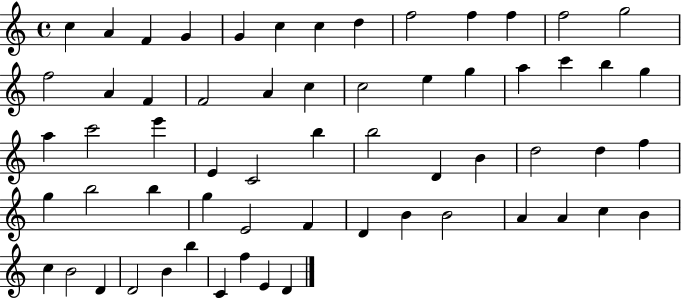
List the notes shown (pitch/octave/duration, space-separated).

C5/q A4/q F4/q G4/q G4/q C5/q C5/q D5/q F5/h F5/q F5/q F5/h G5/h F5/h A4/q F4/q F4/h A4/q C5/q C5/h E5/q G5/q A5/q C6/q B5/q G5/q A5/q C6/h E6/q E4/q C4/h B5/q B5/h D4/q B4/q D5/h D5/q F5/q G5/q B5/h B5/q G5/q E4/h F4/q D4/q B4/q B4/h A4/q A4/q C5/q B4/q C5/q B4/h D4/q D4/h B4/q B5/q C4/q F5/q E4/q D4/q